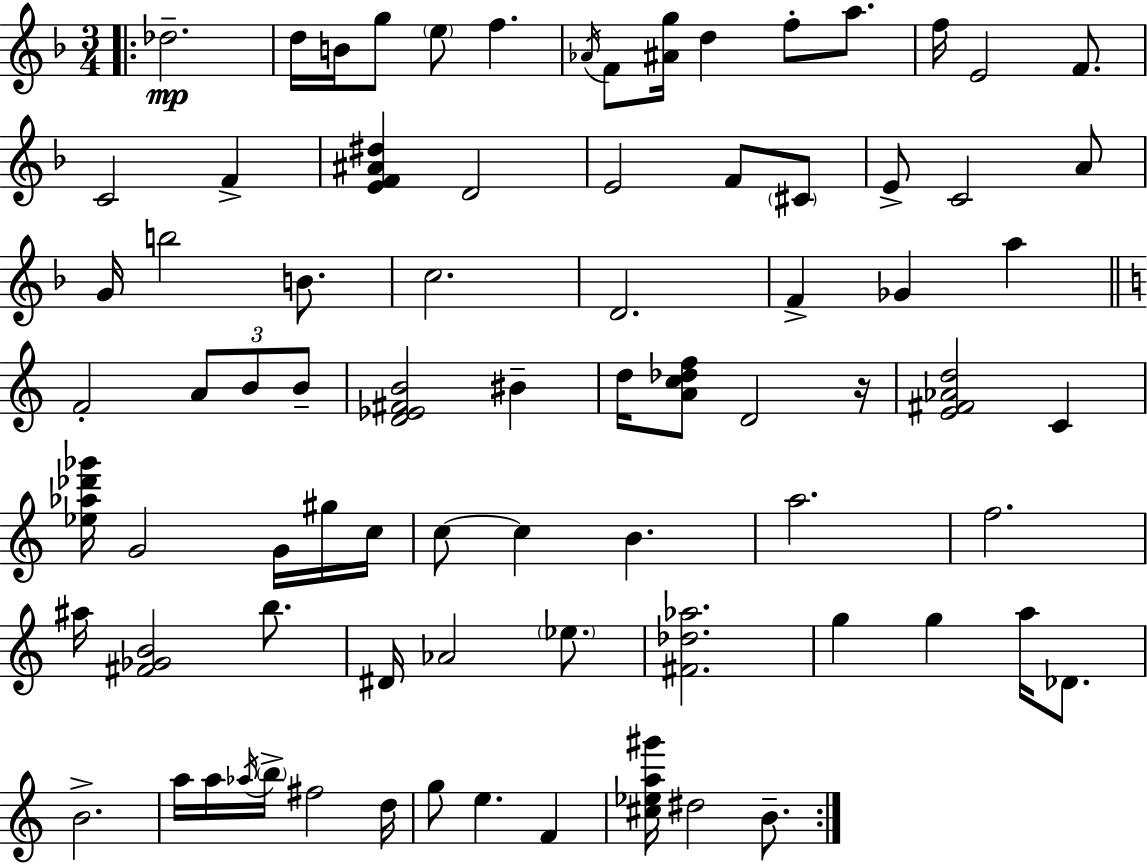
{
  \clef treble
  \numericTimeSignature
  \time 3/4
  \key d \minor
  \repeat volta 2 { \bar ".|:" des''2.--\mp | d''16 b'16 g''8 \parenthesize e''8 f''4. | \acciaccatura { aes'16 } f'8 <ais' g''>16 d''4 f''8-. a''8. | f''16 e'2 f'8. | \break c'2 f'4-> | <e' f' ais' dis''>4 d'2 | e'2 f'8 \parenthesize cis'8 | e'8-> c'2 a'8 | \break g'16 b''2 b'8. | c''2. | d'2. | f'4-> ges'4 a''4 | \break \bar "||" \break \key c \major f'2-. \tuplet 3/2 { a'8 b'8 b'8-- } | <d' ees' fis' b'>2 bis'4-- | d''16 <a' c'' des'' f''>8 d'2 r16 | <e' fis' aes' d''>2 c'4 | \break <ees'' aes'' des''' ges'''>16 g'2 g'16 gis''16 c''16 | c''8~ c''4 b'4. | a''2. | f''2. | \break ais''16 <fis' ges' b'>2 b''8. | dis'16 aes'2 \parenthesize ees''8. | <fis' des'' aes''>2. | g''4 g''4 a''16 des'8. | \break b'2.-> | a''16 a''16 \acciaccatura { aes''16 } \parenthesize b''16-> fis''2 d''16 | g''8 e''4. f'4 | <cis'' ees'' a'' gis'''>16 dis''2 b'8.-- | \break }
}